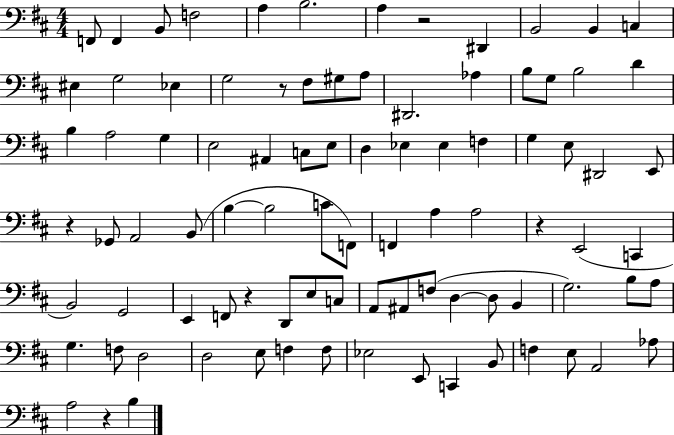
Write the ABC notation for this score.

X:1
T:
M:4/4
L:1/8
K:D clef=bass
=F,, =F,,2 B,, =F,4 | A,2 B,6 | A,2 z4 ^D,,2 | B,,4 B,,2 =C,2 |
^E,2 G,4 _E,2 | G,4 z F, ^G, A, | ^D,,6 _A,2 | B, G, B,4 D2 |
B,2 A,4 G,2 | E,4 ^A,,2 =C, E, | D,2 _E,2 _E,2 =F,2 | G,2 E, ^D,,4 E,, |
z2 _G,, A,,4 (B,, | B,2- B,4 =C =F,,) | =F,,2 A,2 A,4 | z2 (E,,4 =C,,2 |
B,,4) G,,4 | E,,2 =F,, z2 D,, E, =C, | A,, ^A,, (=F, D,2- D, B,,2 | G,6) B, A, |
G,3 =F, D,4 | D,4 E, =F,2 =F, | _E,4 =E,, =C,,2 B,, | =F,2 E, A,,4 _A, |
A,4 z2 B,2 |]